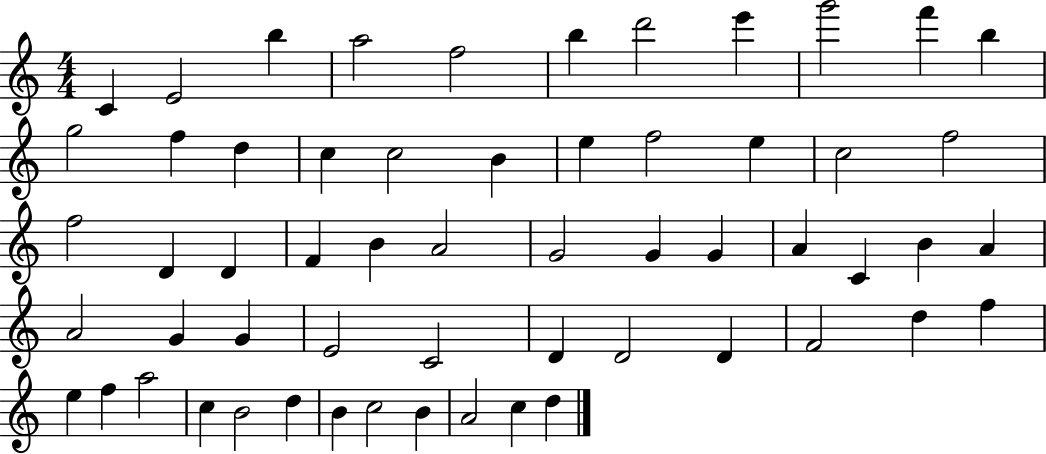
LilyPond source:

{
  \clef treble
  \numericTimeSignature
  \time 4/4
  \key c \major
  c'4 e'2 b''4 | a''2 f''2 | b''4 d'''2 e'''4 | g'''2 f'''4 b''4 | \break g''2 f''4 d''4 | c''4 c''2 b'4 | e''4 f''2 e''4 | c''2 f''2 | \break f''2 d'4 d'4 | f'4 b'4 a'2 | g'2 g'4 g'4 | a'4 c'4 b'4 a'4 | \break a'2 g'4 g'4 | e'2 c'2 | d'4 d'2 d'4 | f'2 d''4 f''4 | \break e''4 f''4 a''2 | c''4 b'2 d''4 | b'4 c''2 b'4 | a'2 c''4 d''4 | \break \bar "|."
}